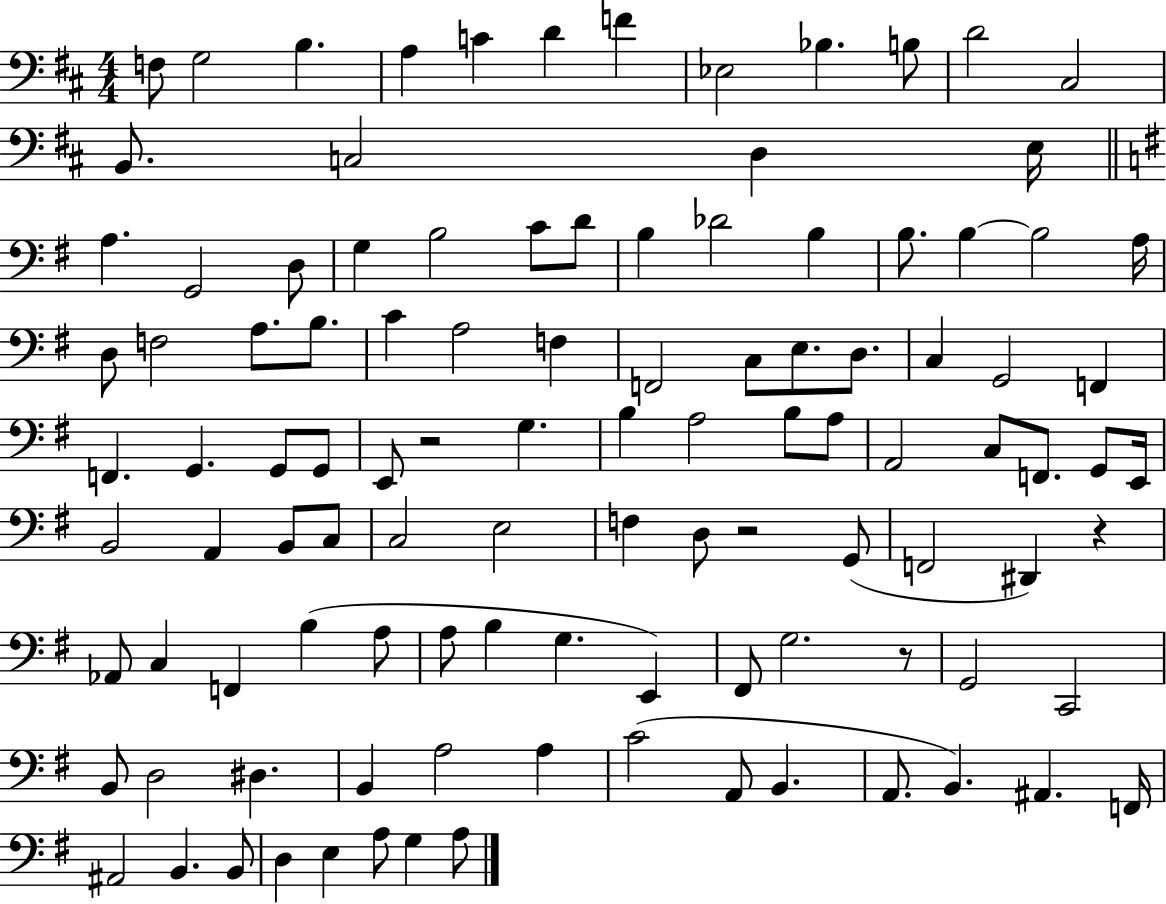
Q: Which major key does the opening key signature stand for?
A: D major